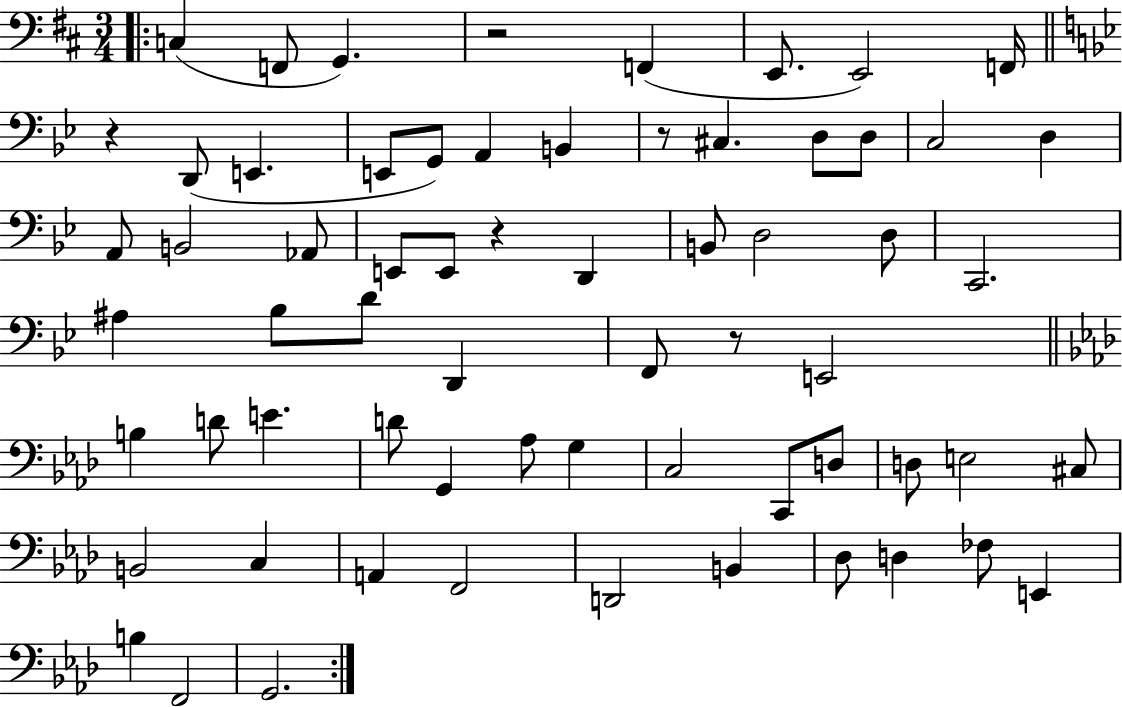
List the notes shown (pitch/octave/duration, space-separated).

C3/q F2/e G2/q. R/h F2/q E2/e. E2/h F2/s R/q D2/e E2/q. E2/e G2/e A2/q B2/q R/e C#3/q. D3/e D3/e C3/h D3/q A2/e B2/h Ab2/e E2/e E2/e R/q D2/q B2/e D3/h D3/e C2/h. A#3/q Bb3/e D4/e D2/q F2/e R/e E2/h B3/q D4/e E4/q. D4/e G2/q Ab3/e G3/q C3/h C2/e D3/e D3/e E3/h C#3/e B2/h C3/q A2/q F2/h D2/h B2/q Db3/e D3/q Fb3/e E2/q B3/q F2/h G2/h.